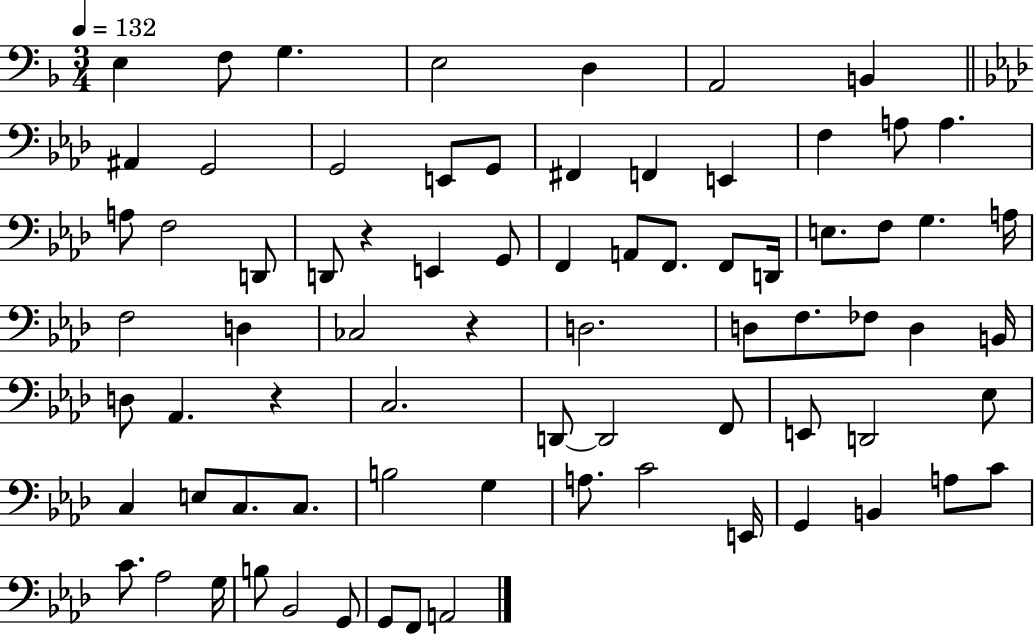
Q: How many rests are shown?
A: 3